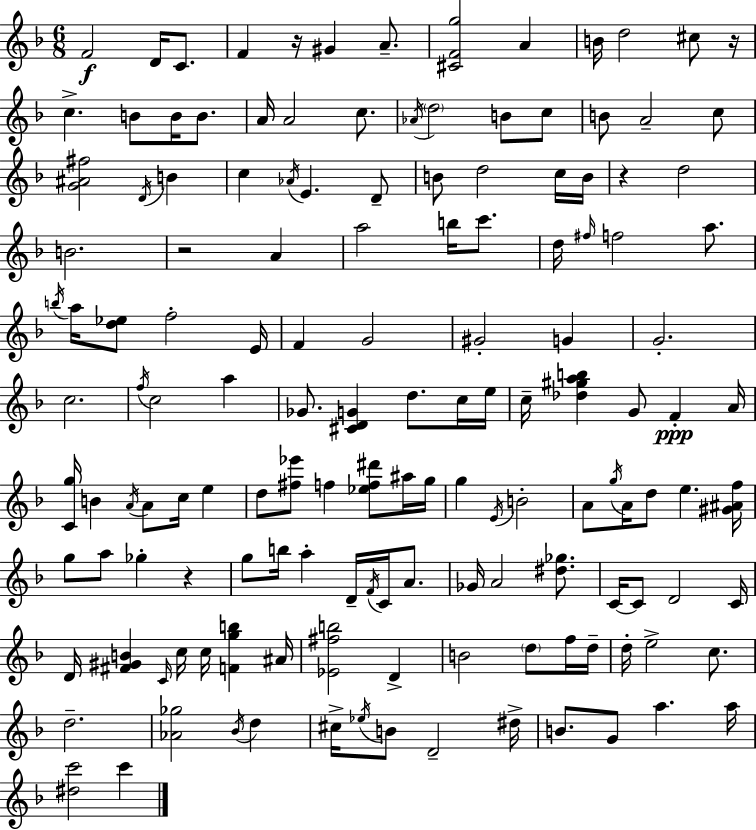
{
  \clef treble
  \numericTimeSignature
  \time 6/8
  \key f \major
  f'2\f d'16 c'8. | f'4 r16 gis'4 a'8.-- | <cis' f' g''>2 a'4 | b'16 d''2 cis''8 r16 | \break c''4.-> b'8 b'16 b'8. | a'16 a'2 c''8. | \acciaccatura { aes'16 } \parenthesize d''2 b'8 c''8 | b'8 a'2-- c''8 | \break <g' ais' fis''>2 \acciaccatura { d'16 } b'4 | c''4 \acciaccatura { aes'16 } e'4. d'8-- | b'8 d''2 c''16 b'16 | r4 d''2 | \break b'2. | r2 a'4 | a''2 b''16 c'''8. | d''16 \grace { fis''16 } f''2 a''8. | \break \acciaccatura { b''16 } a''16 <d'' ees''>8 f''2-. e'16 | f'4 g'2 | gis'2-. g'4 | g'2.-. | \break c''2. | \acciaccatura { f''16 } c''2 a''4 | ges'8. <cis' d' g'>4 d''8. c''16 e''16 | c''16-- <des'' gis'' a'' b''>4 g'8 f'4-.\ppp a'16 | \break <c' g''>16 b'4 \acciaccatura { a'16 } a'8 c''16 e''4 | d''8 <fis'' ees'''>8 f''4 <ees'' f'' dis'''>8 ais''16 g''16 | g''4 \acciaccatura { e'16 } b'2-. | a'8 \acciaccatura { g''16 } a'16 d''8 e''4. <gis' ais' f''>16 | \break g''8 a''8 ges''4-. r4 | g''8 b''16 a''4-. d'16-- \acciaccatura { f'16 } c'16 a'8. | ges'16 a'2 <dis'' ges''>8. | c'16~ c'8 d'2 c'16 | \break d'16 <fis' gis' b'>4 \grace { c'16 } c''16 c''16 <f' g'' b''>4 ais'16 | <ees' fis'' b''>2 d'4-> | b'2 \parenthesize d''8 f''16 d''16-- | d''16-. e''2-> c''8. | \break d''2.-- | <aes' ges''>2 \acciaccatura { bes'16 } d''4 | cis''16-> \acciaccatura { ees''16 } b'8 d'2-- dis''16-> | b'8. g'8 a''4. a''16 | \break <dis'' c'''>2 c'''4 | \bar "|."
}